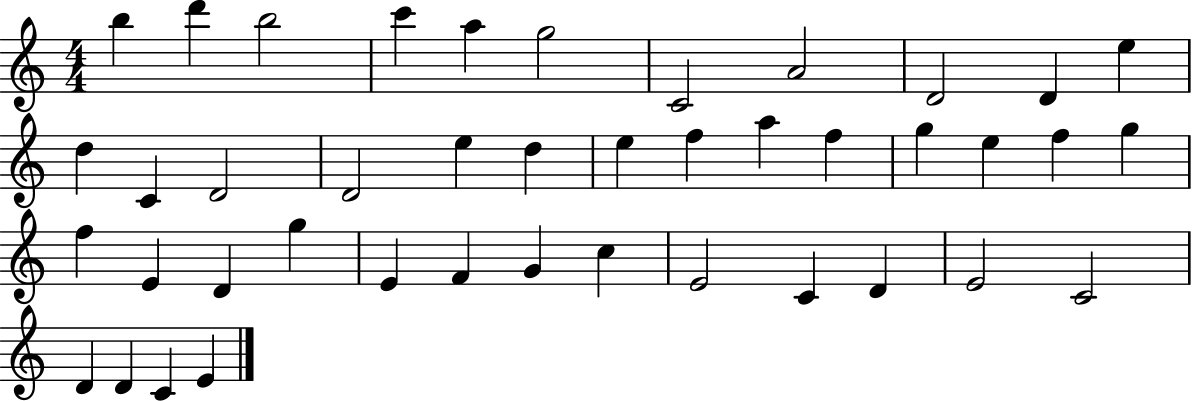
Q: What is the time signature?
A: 4/4